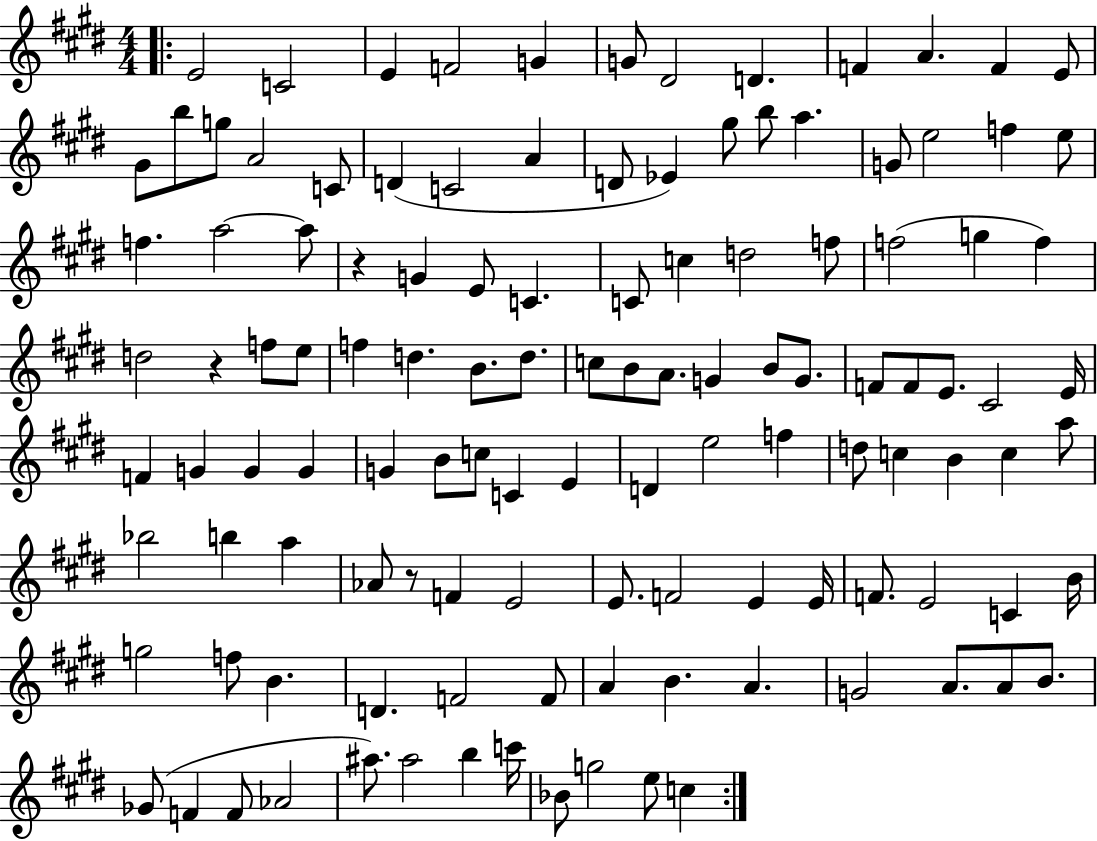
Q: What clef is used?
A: treble